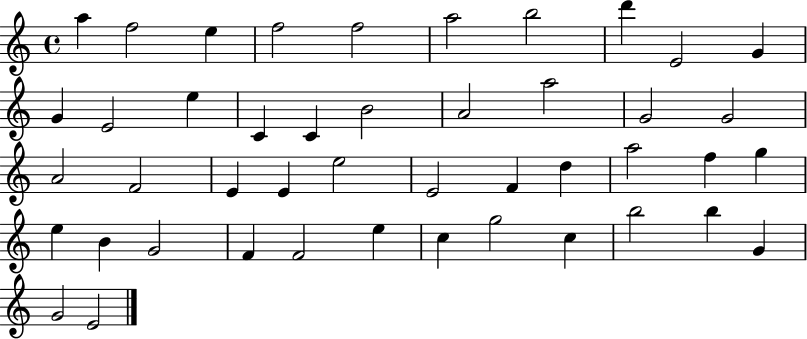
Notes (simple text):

A5/q F5/h E5/q F5/h F5/h A5/h B5/h D6/q E4/h G4/q G4/q E4/h E5/q C4/q C4/q B4/h A4/h A5/h G4/h G4/h A4/h F4/h E4/q E4/q E5/h E4/h F4/q D5/q A5/h F5/q G5/q E5/q B4/q G4/h F4/q F4/h E5/q C5/q G5/h C5/q B5/h B5/q G4/q G4/h E4/h